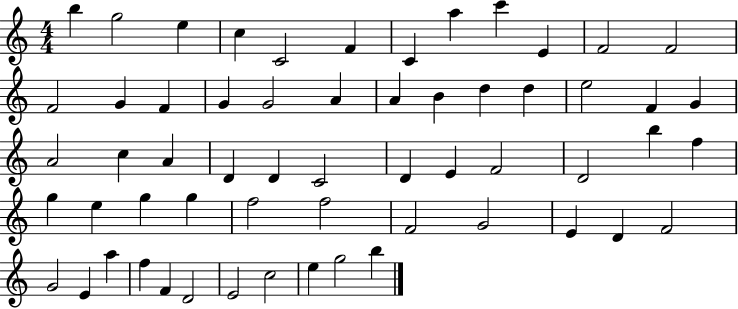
X:1
T:
M:4/4
L:1/8
K:C
b2 g4 e2 | c2 C4 F2 | C2 a2 c'2 E2 | F4 F4 |
F4 G2 F2 | G2 G4 A2 | A2 B2 d2 d2 | e4 F2 G2 |
A4 c2 A2 | D2 D2 C4 | D2 E2 F4 | D4 b2 f2 |
g2 e2 g2 g2 | f4 f4 | F4 G4 | E2 D2 F4 |
G4 E2 a2 | f2 F2 D4 | E4 c4 | e2 g4 b2 |]